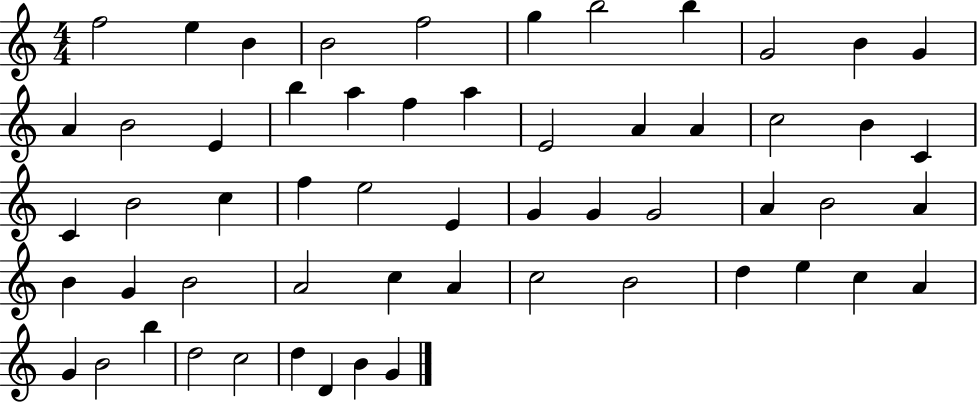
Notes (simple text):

F5/h E5/q B4/q B4/h F5/h G5/q B5/h B5/q G4/h B4/q G4/q A4/q B4/h E4/q B5/q A5/q F5/q A5/q E4/h A4/q A4/q C5/h B4/q C4/q C4/q B4/h C5/q F5/q E5/h E4/q G4/q G4/q G4/h A4/q B4/h A4/q B4/q G4/q B4/h A4/h C5/q A4/q C5/h B4/h D5/q E5/q C5/q A4/q G4/q B4/h B5/q D5/h C5/h D5/q D4/q B4/q G4/q